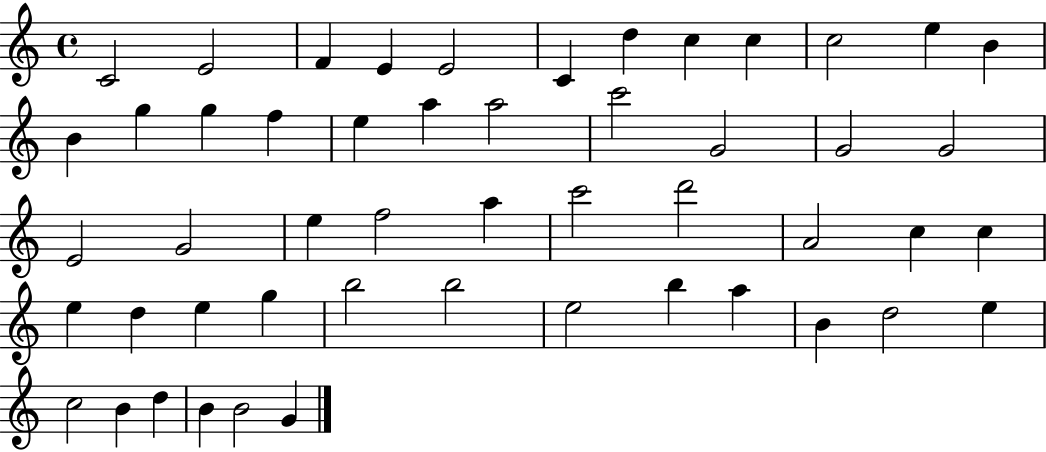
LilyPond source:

{
  \clef treble
  \time 4/4
  \defaultTimeSignature
  \key c \major
  c'2 e'2 | f'4 e'4 e'2 | c'4 d''4 c''4 c''4 | c''2 e''4 b'4 | \break b'4 g''4 g''4 f''4 | e''4 a''4 a''2 | c'''2 g'2 | g'2 g'2 | \break e'2 g'2 | e''4 f''2 a''4 | c'''2 d'''2 | a'2 c''4 c''4 | \break e''4 d''4 e''4 g''4 | b''2 b''2 | e''2 b''4 a''4 | b'4 d''2 e''4 | \break c''2 b'4 d''4 | b'4 b'2 g'4 | \bar "|."
}